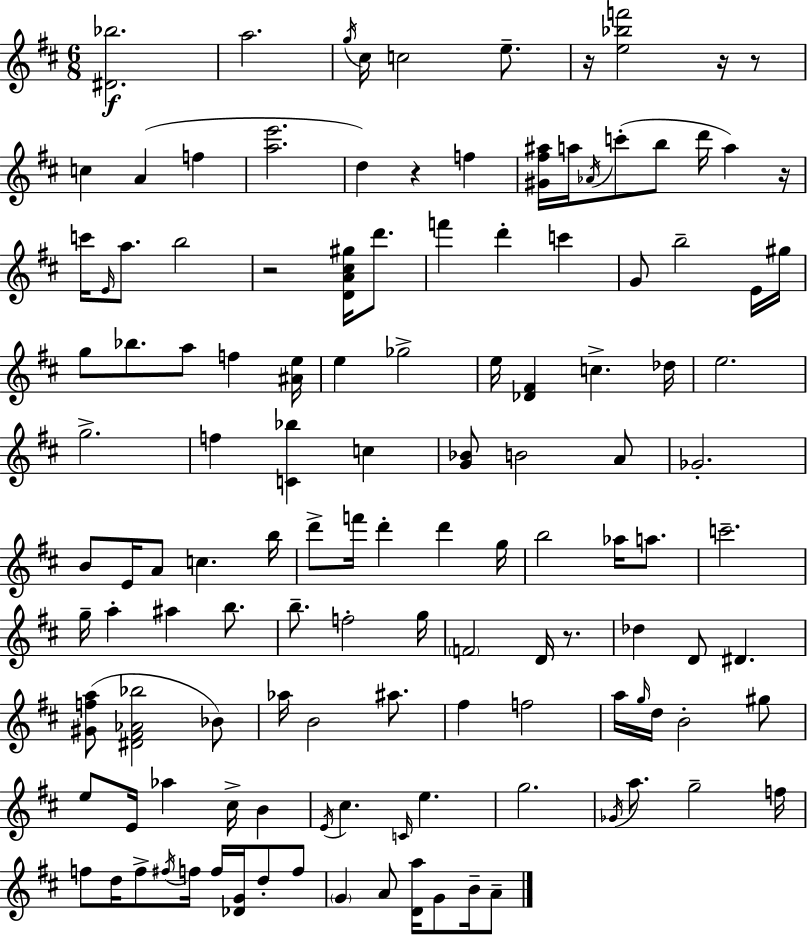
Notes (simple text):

[D#4,Bb5]/h. A5/h. {G5/s} C#5/s C5/h E5/e. R/s [E5,Bb5,F6]/h R/s R/e C5/q A4/q F5/q [A5,E6]/h. D5/q R/q F5/q [G#4,F#5,A#5]/s A5/s {Ab4/s} C6/e B5/e D6/s A5/q R/s C6/s {E4/s} A5/e. B5/h R/h [D4,A4,C#5,G#5]/s D6/e. F6/q D6/q C6/q G4/e B5/h E4/s G#5/s G5/e Bb5/e. A5/e F5/q [A#4,E5]/s E5/q Gb5/h E5/s [Db4,F#4]/q C5/q. Db5/s E5/h. G5/h. F5/q [C4,Bb5]/q C5/q [G4,Bb4]/e B4/h A4/e Gb4/h. B4/e E4/s A4/e C5/q. B5/s D6/e F6/s D6/q D6/q G5/s B5/h Ab5/s A5/e. C6/h. G5/s A5/q A#5/q B5/e. B5/e. F5/h G5/s F4/h D4/s R/e. Db5/q D4/e D#4/q. [G#4,F5,A5]/e [D#4,F#4,Ab4,Bb5]/h Bb4/e Ab5/s B4/h A#5/e. F#5/q F5/h A5/s {G5/s} D5/s B4/h G#5/e E5/e E4/s Ab5/q C#5/s B4/q {E4/s} C#5/q. {C4/s} E5/q. G5/h. {Gb4/s} A5/e. G5/h F5/s F5/e D5/s F5/e {F#5/s} F5/s F5/s [Db4,G4]/s D5/e F5/e G4/q A4/e [D4,A5]/s G4/e B4/s A4/e